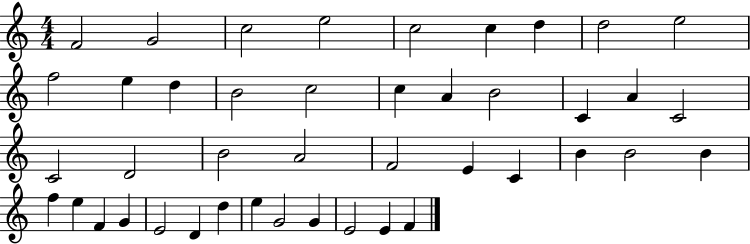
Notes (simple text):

F4/h G4/h C5/h E5/h C5/h C5/q D5/q D5/h E5/h F5/h E5/q D5/q B4/h C5/h C5/q A4/q B4/h C4/q A4/q C4/h C4/h D4/h B4/h A4/h F4/h E4/q C4/q B4/q B4/h B4/q F5/q E5/q F4/q G4/q E4/h D4/q D5/q E5/q G4/h G4/q E4/h E4/q F4/q